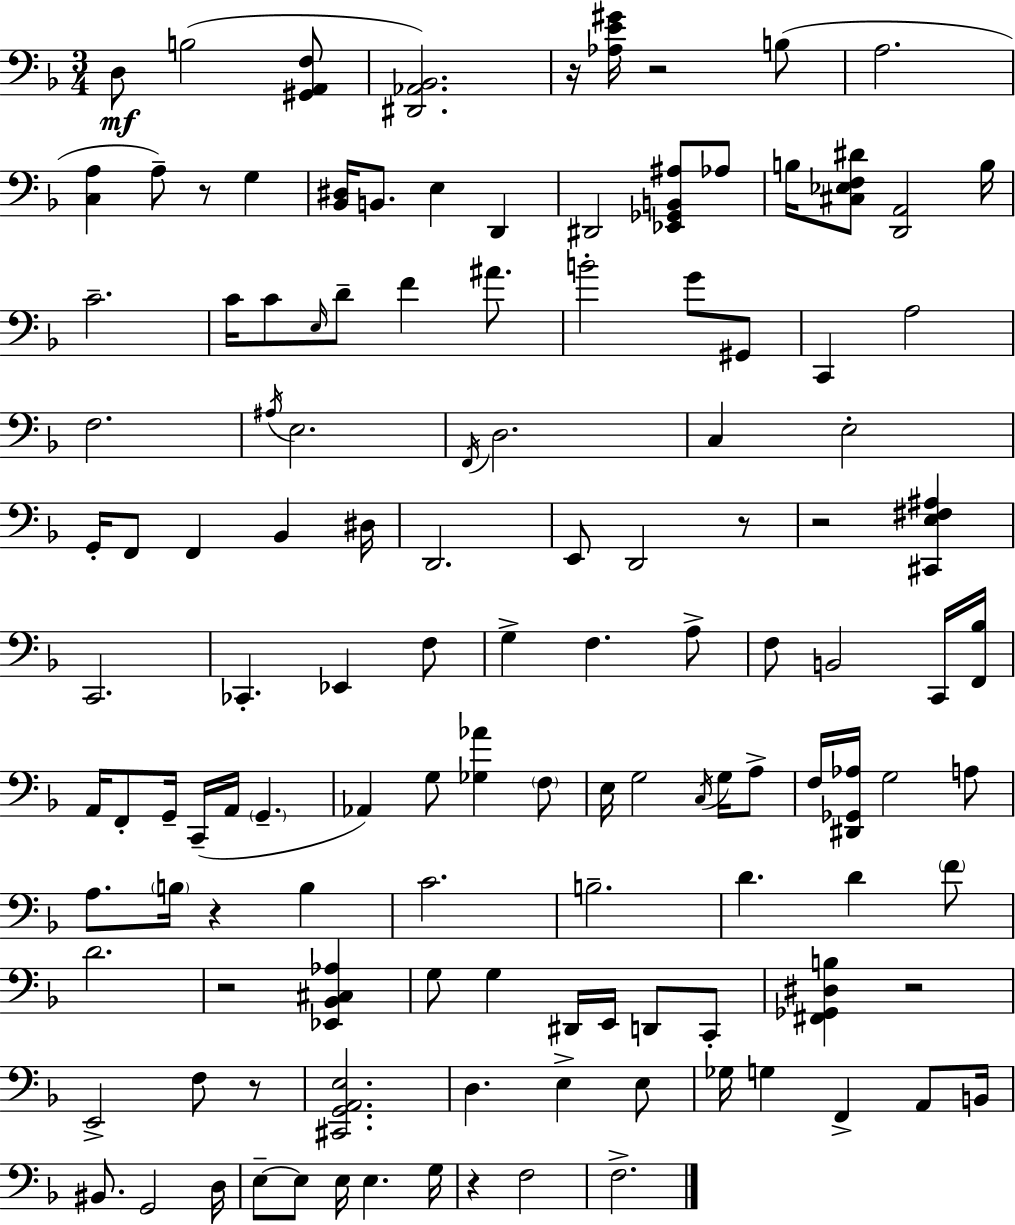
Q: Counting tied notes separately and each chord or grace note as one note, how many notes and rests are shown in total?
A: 127